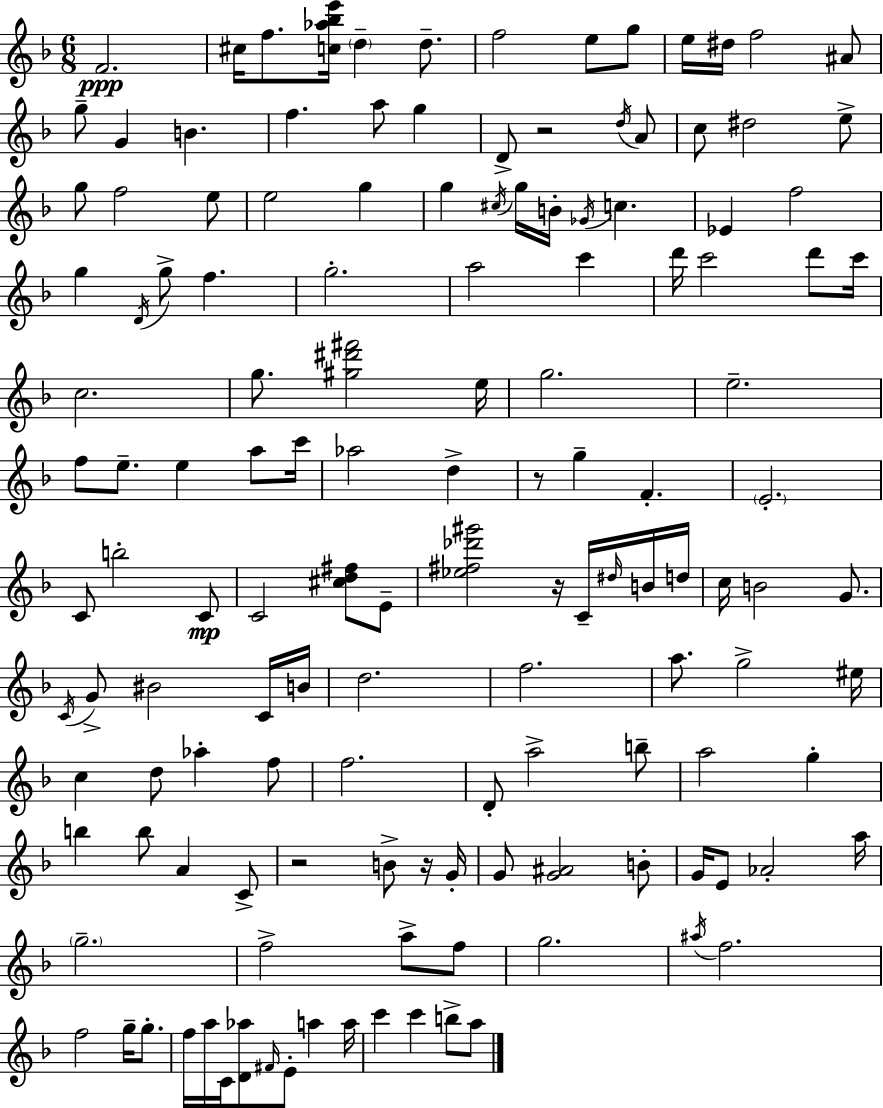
{
  \clef treble
  \numericTimeSignature
  \time 6/8
  \key f \major
  f'2.\ppp | cis''16 f''8. <c'' aes'' bes'' e'''>16 \parenthesize d''4-- d''8.-- | f''2 e''8 g''8 | e''16 dis''16 f''2 ais'8 | \break g''8-- g'4 b'4. | f''4. a''8 g''4 | d'8-> r2 \acciaccatura { d''16 } a'8 | c''8 dis''2 e''8-> | \break g''8 f''2 e''8 | e''2 g''4 | g''4 \acciaccatura { cis''16 } g''16 b'16-. \acciaccatura { ges'16 } c''4. | ees'4 f''2 | \break g''4 \acciaccatura { d'16 } g''8-> f''4. | g''2.-. | a''2 c'''4 | d'''16 c'''2 d'''8 c'''16 | \break c''2. | g''8. <gis'' dis''' fis'''>2 e''16 | g''2. | e''2.-- | \break f''8 e''8.-- e''4 a''8 c'''16 | aes''2 d''4-> | r8 g''4-- f'4.-. | \parenthesize e'2.-. | \break c'8 b''2-. c'8\mp | c'2 <cis'' d'' fis''>8 e'8-- | <ees'' fis'' des''' gis'''>2 r16 c'16-- \grace { dis''16 } b'16 d''16 | c''16 b'2 g'8. | \break \acciaccatura { c'16 } g'8-> bis'2 c'16 b'16 | d''2. | f''2. | a''8. g''2-> eis''16 | \break c''4 d''8 aes''4-. f''8 | f''2. | d'8-. a''2-> b''8-- | a''2 g''4-. | \break b''4 b''8 a'4 c'8-> | r2 b'8-> r16 g'16-. | g'8 <g' ais'>2 b'8-. | g'16 e'8 aes'2-. a''16 | \break \parenthesize g''2.-- | f''2-> a''8-> f''8 | g''2. | \acciaccatura { ais''16 } f''2. | \break f''2 g''16-- g''8.-. | f''16 a''16 c'16 <d' aes''>8 \grace { fis'16 } e'8-. a''4 a''16 | c'''4 c'''4 b''8-> a''8 | \bar "|."
}